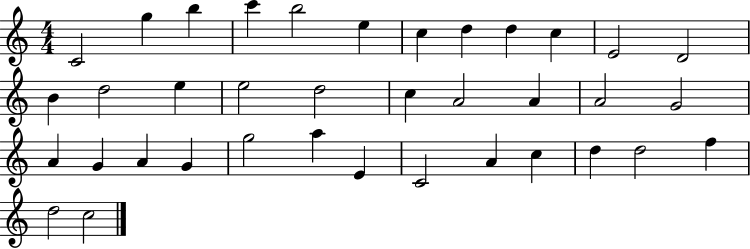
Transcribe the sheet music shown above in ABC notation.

X:1
T:
M:4/4
L:1/8
K:C
C4 g2 b2 | c'2 b4 e2 | c2 d2 d2 c2 | E4 D4 |
B2 d4 e2 | e4 d4 | c2 A4 A2 | A4 G4 |
A2 G2 A2 G2 | g4 a2 E2 | C4 A2 c2 | d2 d4 f2 |
d4 c4 |]